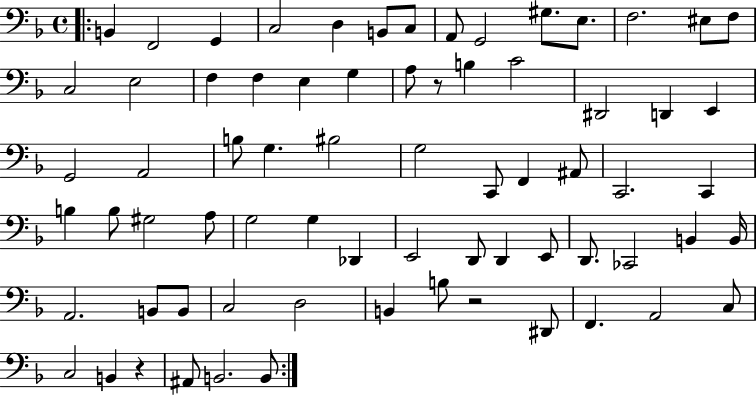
X:1
T:
M:C
L:1/8
K:F clef=bass
|: =B,,2 F,,4 G,,2 | C,4 D,2 =B,, C, | A,, G,,4 ^G,3/2 E,3/2 | F,6 ^E, F, |
C,4 E,4 | F,2 F,2 E,2 G,2 | A, z =B,2 C4 | ^D,,4 =D,,2 E,,2 |
G,,4 A,,4 | =B, G,3 ^B,4 | G,4 C,, F,,2 ^A,, | C,,6 C,,2 |
=B,2 =B, ^G,4 A, | G,4 G,2 _D,,2 | E,,4 D,, D,,2 E,, | D,,3/2 _C,,4 =B,,2 =B,,/2 |
A,,6 =B,, =B,, | C,4 D,4 | =B,,2 =B, z4 ^D,, | F,,3 A,,4 C, |
C,4 =B,,2 z2 | ^A,, =B,,6 =B,, :|